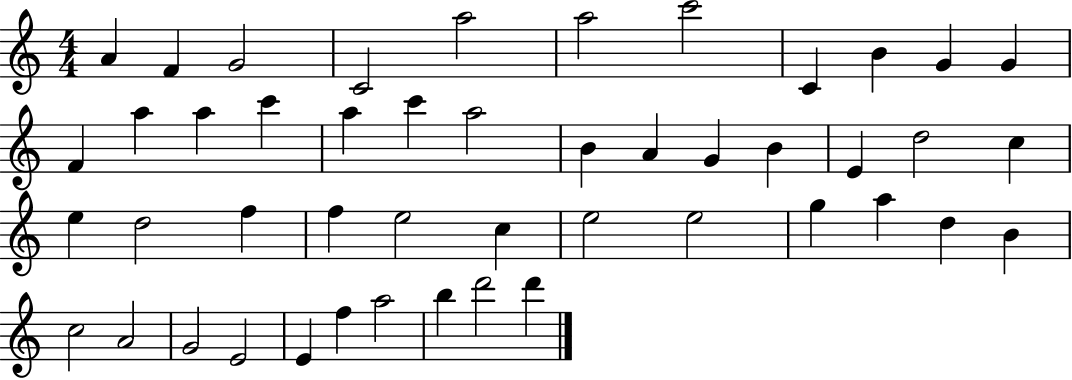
{
  \clef treble
  \numericTimeSignature
  \time 4/4
  \key c \major
  a'4 f'4 g'2 | c'2 a''2 | a''2 c'''2 | c'4 b'4 g'4 g'4 | \break f'4 a''4 a''4 c'''4 | a''4 c'''4 a''2 | b'4 a'4 g'4 b'4 | e'4 d''2 c''4 | \break e''4 d''2 f''4 | f''4 e''2 c''4 | e''2 e''2 | g''4 a''4 d''4 b'4 | \break c''2 a'2 | g'2 e'2 | e'4 f''4 a''2 | b''4 d'''2 d'''4 | \break \bar "|."
}